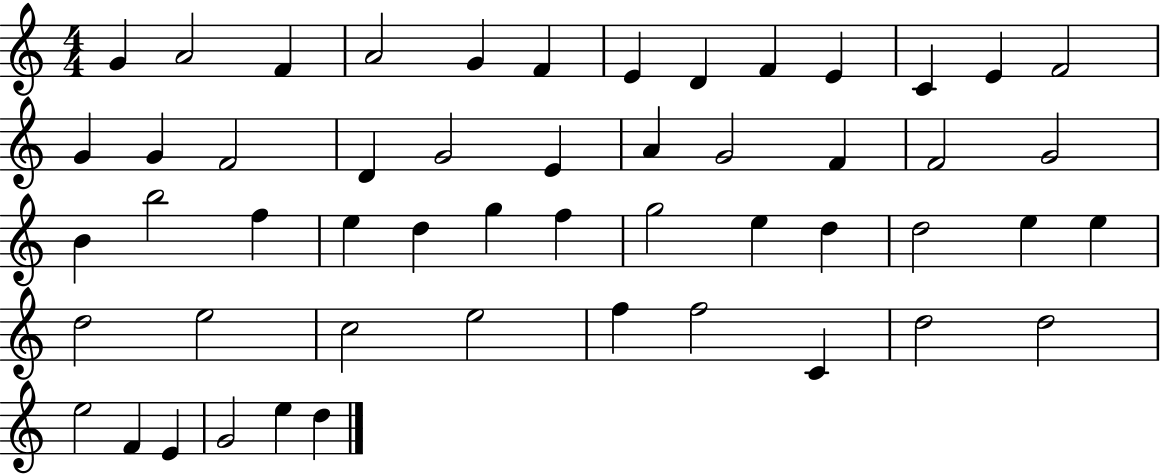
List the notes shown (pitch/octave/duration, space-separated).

G4/q A4/h F4/q A4/h G4/q F4/q E4/q D4/q F4/q E4/q C4/q E4/q F4/h G4/q G4/q F4/h D4/q G4/h E4/q A4/q G4/h F4/q F4/h G4/h B4/q B5/h F5/q E5/q D5/q G5/q F5/q G5/h E5/q D5/q D5/h E5/q E5/q D5/h E5/h C5/h E5/h F5/q F5/h C4/q D5/h D5/h E5/h F4/q E4/q G4/h E5/q D5/q